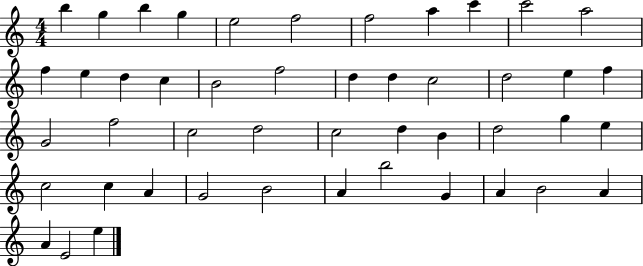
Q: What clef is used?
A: treble